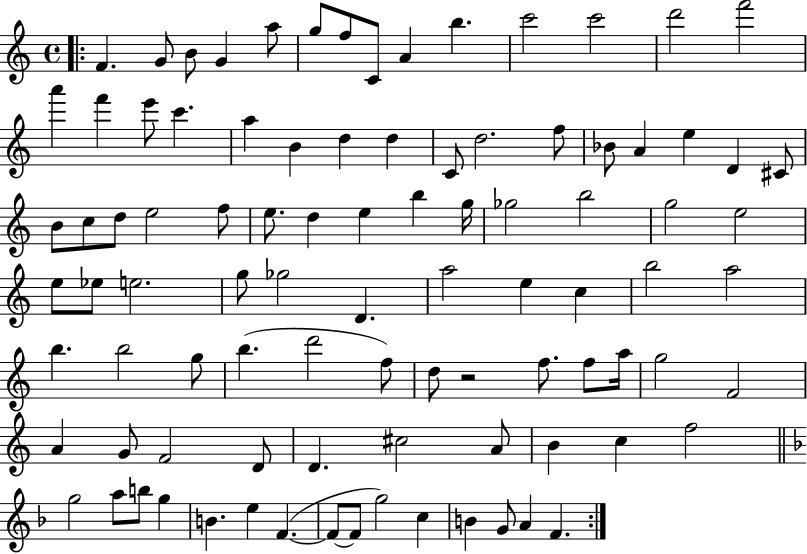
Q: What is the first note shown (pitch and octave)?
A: F4